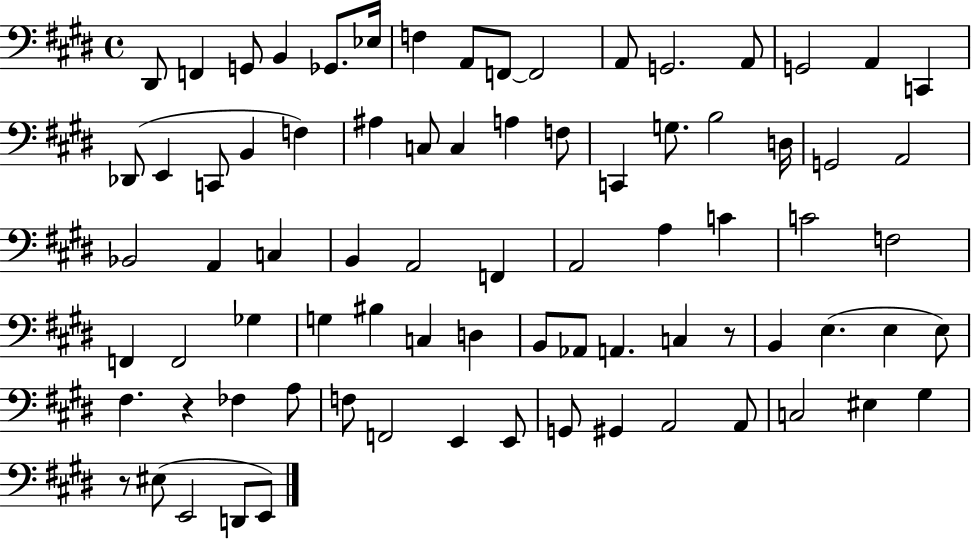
{
  \clef bass
  \time 4/4
  \defaultTimeSignature
  \key e \major
  dis,8 f,4 g,8 b,4 ges,8. ees16 | f4 a,8 f,8~ f,2 | a,8 g,2. a,8 | g,2 a,4 c,4 | \break des,8( e,4 c,8 b,4 f4) | ais4 c8 c4 a4 f8 | c,4 g8. b2 d16 | g,2 a,2 | \break bes,2 a,4 c4 | b,4 a,2 f,4 | a,2 a4 c'4 | c'2 f2 | \break f,4 f,2 ges4 | g4 bis4 c4 d4 | b,8 aes,8 a,4. c4 r8 | b,4 e4.( e4 e8) | \break fis4. r4 fes4 a8 | f8 f,2 e,4 e,8 | g,8 gis,4 a,2 a,8 | c2 eis4 gis4 | \break r8 eis8( e,2 d,8 e,8) | \bar "|."
}